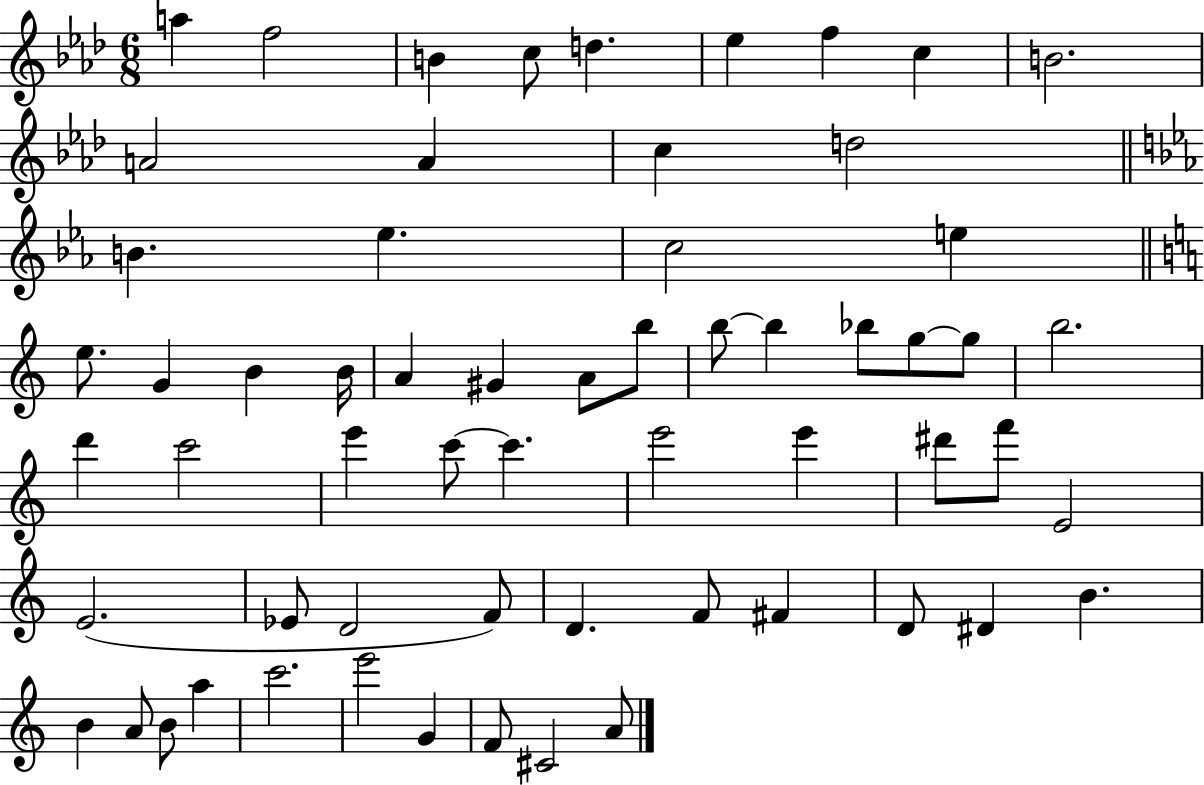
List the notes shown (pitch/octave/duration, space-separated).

A5/q F5/h B4/q C5/e D5/q. Eb5/q F5/q C5/q B4/h. A4/h A4/q C5/q D5/h B4/q. Eb5/q. C5/h E5/q E5/e. G4/q B4/q B4/s A4/q G#4/q A4/e B5/e B5/e B5/q Bb5/e G5/e G5/e B5/h. D6/q C6/h E6/q C6/e C6/q. E6/h E6/q D#6/e F6/e E4/h E4/h. Eb4/e D4/h F4/e D4/q. F4/e F#4/q D4/e D#4/q B4/q. B4/q A4/e B4/e A5/q C6/h. E6/h G4/q F4/e C#4/h A4/e